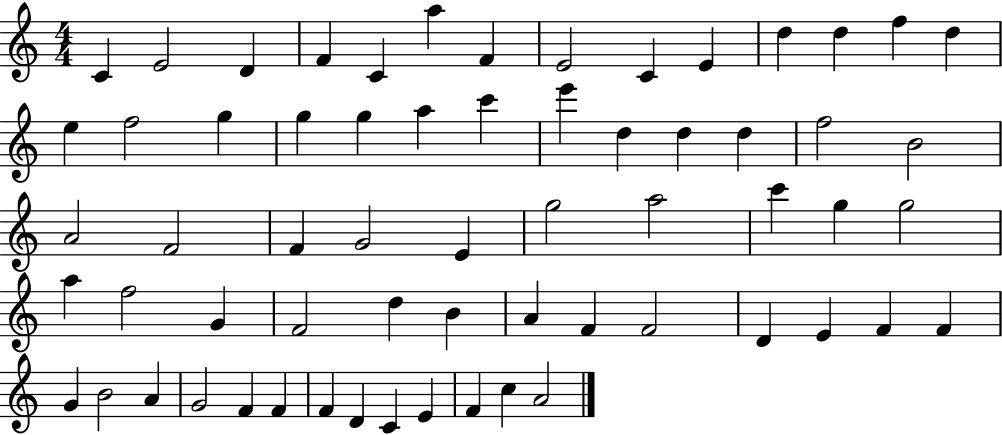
{
  \clef treble
  \numericTimeSignature
  \time 4/4
  \key c \major
  c'4 e'2 d'4 | f'4 c'4 a''4 f'4 | e'2 c'4 e'4 | d''4 d''4 f''4 d''4 | \break e''4 f''2 g''4 | g''4 g''4 a''4 c'''4 | e'''4 d''4 d''4 d''4 | f''2 b'2 | \break a'2 f'2 | f'4 g'2 e'4 | g''2 a''2 | c'''4 g''4 g''2 | \break a''4 f''2 g'4 | f'2 d''4 b'4 | a'4 f'4 f'2 | d'4 e'4 f'4 f'4 | \break g'4 b'2 a'4 | g'2 f'4 f'4 | f'4 d'4 c'4 e'4 | f'4 c''4 a'2 | \break \bar "|."
}